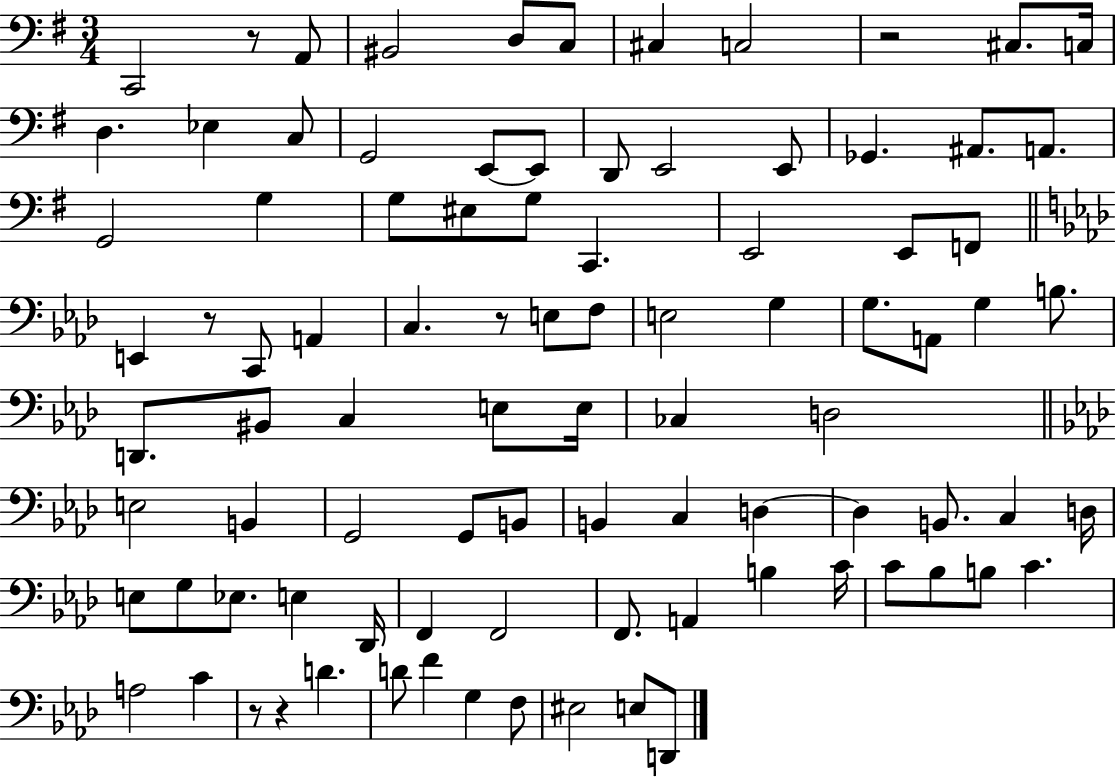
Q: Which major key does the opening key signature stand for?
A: G major